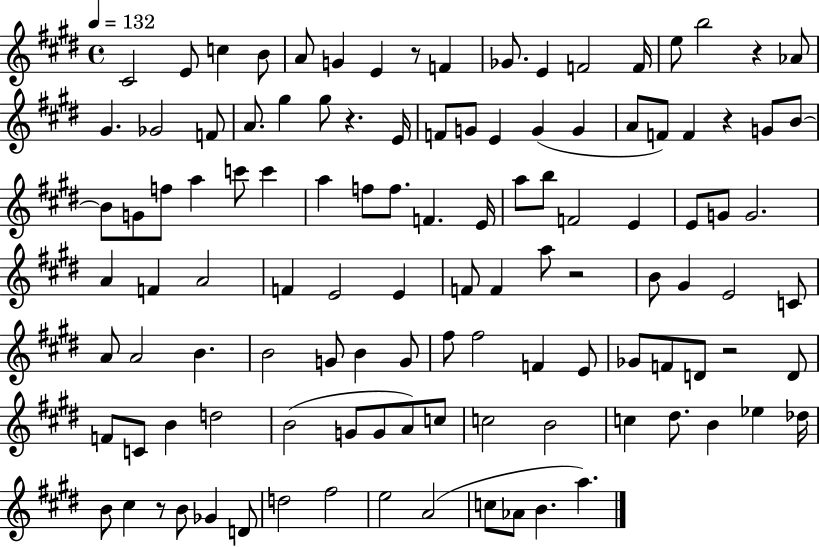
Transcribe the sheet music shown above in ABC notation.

X:1
T:
M:C
L:1/8
Q:1/4=132
K:E
C4 E =c2 B | A =G2 E2 z =F2 | _G3/2 E2 =F4 =F/2 | e b4 z2 _A |
G3 _G4 =F | A3/2 g2 g z3 E/2 | =F =G E2 (=G2 =G2 | A =F) =F2 z2 =G B- |
B =G =f a2 =c' =c'2 | a2 =f =f3/2 =F3 E/2 | a b =F4 E2 | E =G =G6 |
A2 =F2 A4 | =F2 E4 E2 | =F =F2 a z4 | B G2 E4 =C |
A A4 B3 | B4 =G B2 =G | f f4 =F2 E | _G =F =D z4 =D |
=F =C B2 =d4 | (B4 =G =G A) =c | =c4 B4 | =c2 d3/2 B2 _e2 _d/2 |
B c2 z B _G2 =D | =d4 f4 | e4 (A4 | =c _A B3 =a3) |]